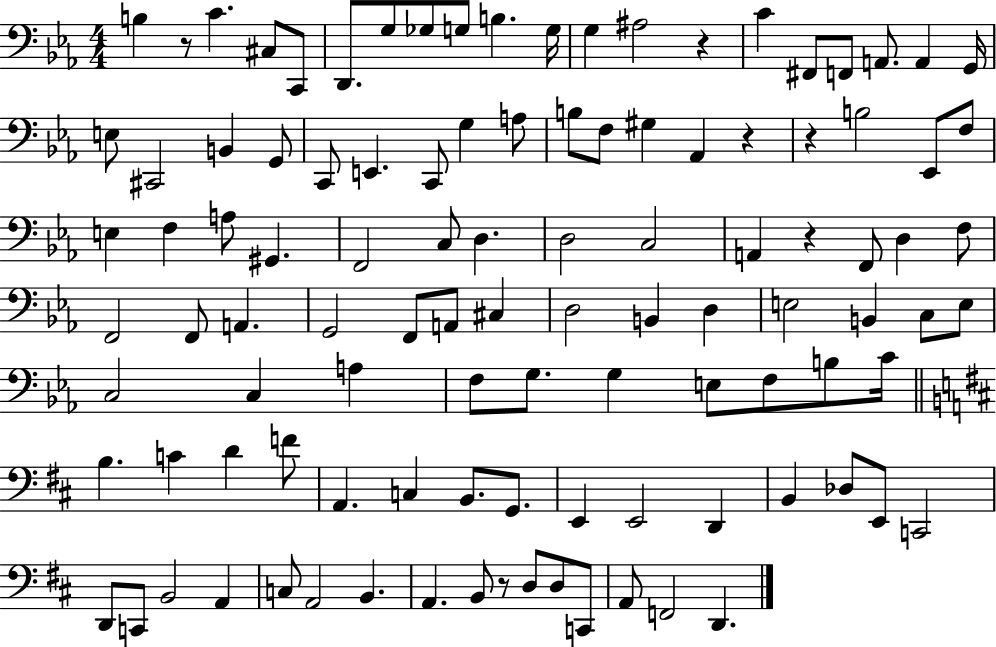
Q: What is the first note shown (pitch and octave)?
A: B3